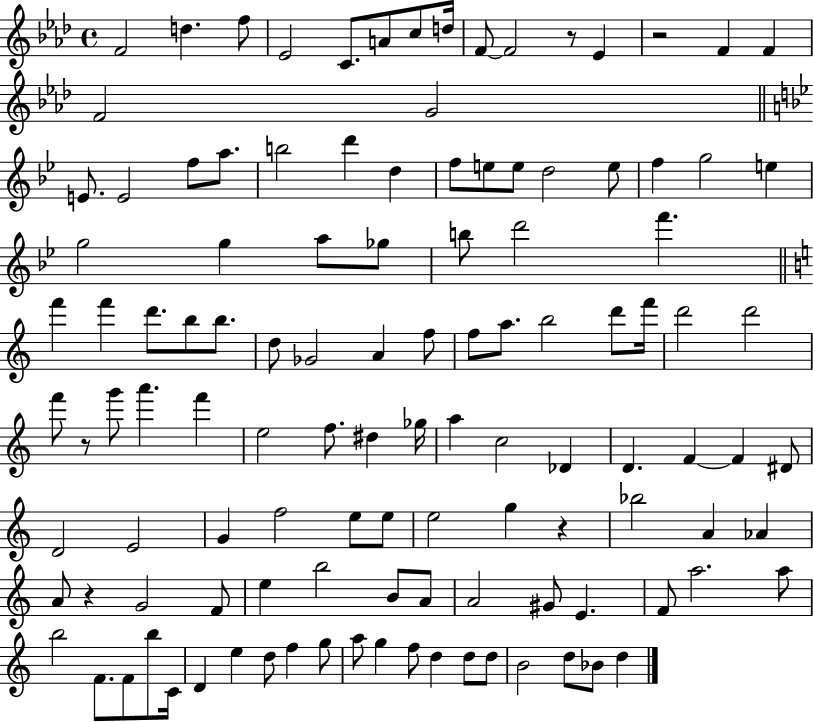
F4/h D5/q. F5/e Eb4/h C4/e. A4/e C5/e D5/s F4/e F4/h R/e Eb4/q R/h F4/q F4/q F4/h G4/h E4/e. E4/h F5/e A5/e. B5/h D6/q D5/q F5/e E5/e E5/e D5/h E5/e F5/q G5/h E5/q G5/h G5/q A5/e Gb5/e B5/e D6/h F6/q. F6/q F6/q D6/e. B5/e B5/e. D5/e Gb4/h A4/q F5/e F5/e A5/e. B5/h D6/e F6/s D6/h D6/h F6/e R/e G6/e A6/q. F6/q E5/h F5/e. D#5/q Gb5/s A5/q C5/h Db4/q D4/q. F4/q F4/q D#4/e D4/h E4/h G4/q F5/h E5/e E5/e E5/h G5/q R/q Bb5/h A4/q Ab4/q A4/e R/q G4/h F4/e E5/q B5/h B4/e A4/e A4/h G#4/e E4/q. F4/e A5/h. A5/e B5/h F4/e. F4/e B5/e C4/s D4/q E5/q D5/e F5/q G5/e A5/e G5/q F5/e D5/q D5/e D5/e B4/h D5/e Bb4/e D5/q